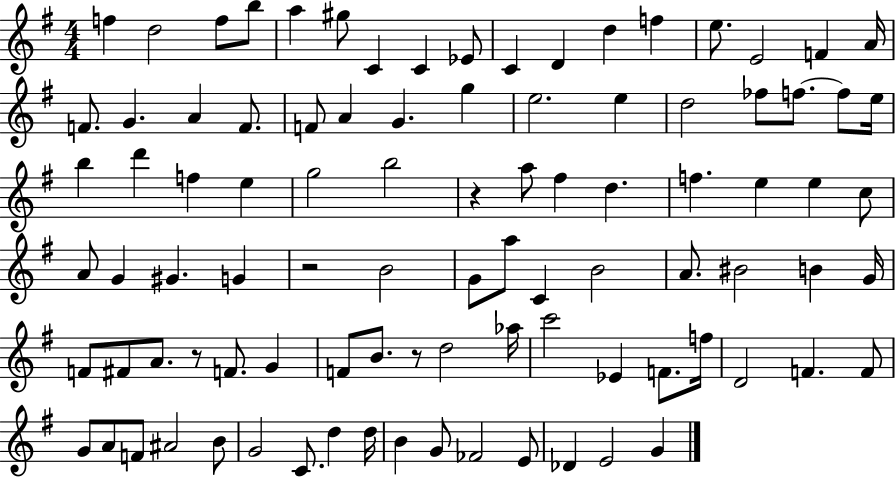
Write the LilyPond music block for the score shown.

{
  \clef treble
  \numericTimeSignature
  \time 4/4
  \key g \major
  f''4 d''2 f''8 b''8 | a''4 gis''8 c'4 c'4 ees'8 | c'4 d'4 d''4 f''4 | e''8. e'2 f'4 a'16 | \break f'8. g'4. a'4 f'8. | f'8 a'4 g'4. g''4 | e''2. e''4 | d''2 fes''8 f''8.~ f''8 e''16 | \break b''4 d'''4 f''4 e''4 | g''2 b''2 | r4 a''8 fis''4 d''4. | f''4. e''4 e''4 c''8 | \break a'8 g'4 gis'4. g'4 | r2 b'2 | g'8 a''8 c'4 b'2 | a'8. bis'2 b'4 g'16 | \break f'8 fis'8 a'8. r8 f'8. g'4 | f'8 b'8. r8 d''2 aes''16 | c'''2 ees'4 f'8. f''16 | d'2 f'4. f'8 | \break g'8 a'8 f'8 ais'2 b'8 | g'2 c'8. d''4 d''16 | b'4 g'8 fes'2 e'8 | des'4 e'2 g'4 | \break \bar "|."
}